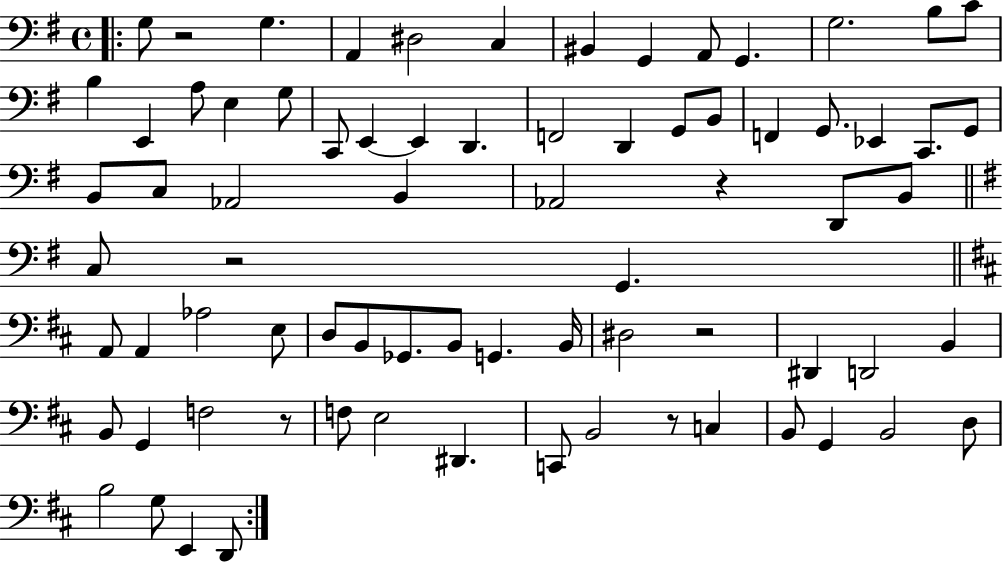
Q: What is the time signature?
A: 4/4